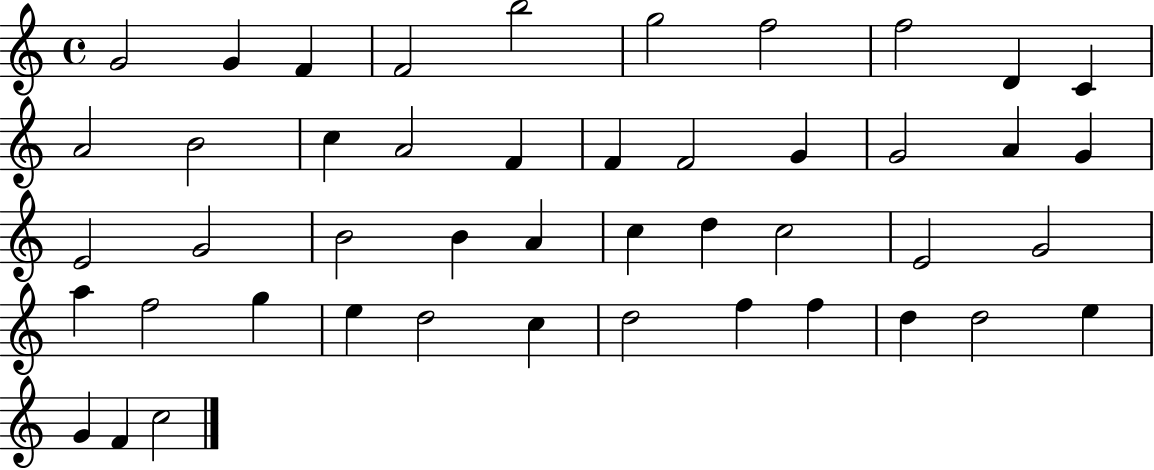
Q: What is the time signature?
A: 4/4